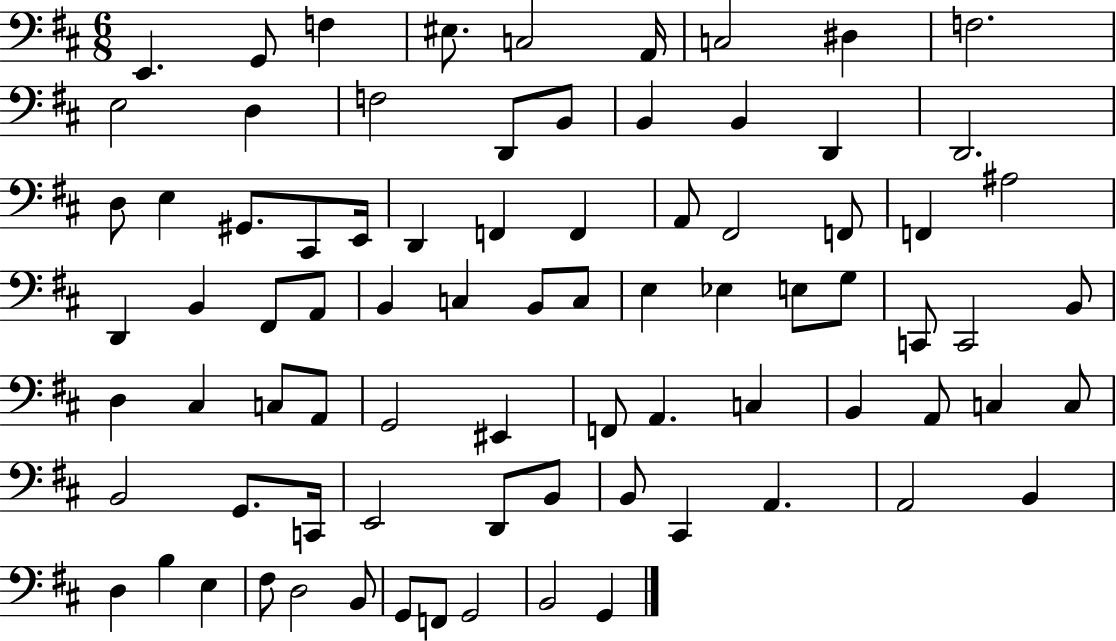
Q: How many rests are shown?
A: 0